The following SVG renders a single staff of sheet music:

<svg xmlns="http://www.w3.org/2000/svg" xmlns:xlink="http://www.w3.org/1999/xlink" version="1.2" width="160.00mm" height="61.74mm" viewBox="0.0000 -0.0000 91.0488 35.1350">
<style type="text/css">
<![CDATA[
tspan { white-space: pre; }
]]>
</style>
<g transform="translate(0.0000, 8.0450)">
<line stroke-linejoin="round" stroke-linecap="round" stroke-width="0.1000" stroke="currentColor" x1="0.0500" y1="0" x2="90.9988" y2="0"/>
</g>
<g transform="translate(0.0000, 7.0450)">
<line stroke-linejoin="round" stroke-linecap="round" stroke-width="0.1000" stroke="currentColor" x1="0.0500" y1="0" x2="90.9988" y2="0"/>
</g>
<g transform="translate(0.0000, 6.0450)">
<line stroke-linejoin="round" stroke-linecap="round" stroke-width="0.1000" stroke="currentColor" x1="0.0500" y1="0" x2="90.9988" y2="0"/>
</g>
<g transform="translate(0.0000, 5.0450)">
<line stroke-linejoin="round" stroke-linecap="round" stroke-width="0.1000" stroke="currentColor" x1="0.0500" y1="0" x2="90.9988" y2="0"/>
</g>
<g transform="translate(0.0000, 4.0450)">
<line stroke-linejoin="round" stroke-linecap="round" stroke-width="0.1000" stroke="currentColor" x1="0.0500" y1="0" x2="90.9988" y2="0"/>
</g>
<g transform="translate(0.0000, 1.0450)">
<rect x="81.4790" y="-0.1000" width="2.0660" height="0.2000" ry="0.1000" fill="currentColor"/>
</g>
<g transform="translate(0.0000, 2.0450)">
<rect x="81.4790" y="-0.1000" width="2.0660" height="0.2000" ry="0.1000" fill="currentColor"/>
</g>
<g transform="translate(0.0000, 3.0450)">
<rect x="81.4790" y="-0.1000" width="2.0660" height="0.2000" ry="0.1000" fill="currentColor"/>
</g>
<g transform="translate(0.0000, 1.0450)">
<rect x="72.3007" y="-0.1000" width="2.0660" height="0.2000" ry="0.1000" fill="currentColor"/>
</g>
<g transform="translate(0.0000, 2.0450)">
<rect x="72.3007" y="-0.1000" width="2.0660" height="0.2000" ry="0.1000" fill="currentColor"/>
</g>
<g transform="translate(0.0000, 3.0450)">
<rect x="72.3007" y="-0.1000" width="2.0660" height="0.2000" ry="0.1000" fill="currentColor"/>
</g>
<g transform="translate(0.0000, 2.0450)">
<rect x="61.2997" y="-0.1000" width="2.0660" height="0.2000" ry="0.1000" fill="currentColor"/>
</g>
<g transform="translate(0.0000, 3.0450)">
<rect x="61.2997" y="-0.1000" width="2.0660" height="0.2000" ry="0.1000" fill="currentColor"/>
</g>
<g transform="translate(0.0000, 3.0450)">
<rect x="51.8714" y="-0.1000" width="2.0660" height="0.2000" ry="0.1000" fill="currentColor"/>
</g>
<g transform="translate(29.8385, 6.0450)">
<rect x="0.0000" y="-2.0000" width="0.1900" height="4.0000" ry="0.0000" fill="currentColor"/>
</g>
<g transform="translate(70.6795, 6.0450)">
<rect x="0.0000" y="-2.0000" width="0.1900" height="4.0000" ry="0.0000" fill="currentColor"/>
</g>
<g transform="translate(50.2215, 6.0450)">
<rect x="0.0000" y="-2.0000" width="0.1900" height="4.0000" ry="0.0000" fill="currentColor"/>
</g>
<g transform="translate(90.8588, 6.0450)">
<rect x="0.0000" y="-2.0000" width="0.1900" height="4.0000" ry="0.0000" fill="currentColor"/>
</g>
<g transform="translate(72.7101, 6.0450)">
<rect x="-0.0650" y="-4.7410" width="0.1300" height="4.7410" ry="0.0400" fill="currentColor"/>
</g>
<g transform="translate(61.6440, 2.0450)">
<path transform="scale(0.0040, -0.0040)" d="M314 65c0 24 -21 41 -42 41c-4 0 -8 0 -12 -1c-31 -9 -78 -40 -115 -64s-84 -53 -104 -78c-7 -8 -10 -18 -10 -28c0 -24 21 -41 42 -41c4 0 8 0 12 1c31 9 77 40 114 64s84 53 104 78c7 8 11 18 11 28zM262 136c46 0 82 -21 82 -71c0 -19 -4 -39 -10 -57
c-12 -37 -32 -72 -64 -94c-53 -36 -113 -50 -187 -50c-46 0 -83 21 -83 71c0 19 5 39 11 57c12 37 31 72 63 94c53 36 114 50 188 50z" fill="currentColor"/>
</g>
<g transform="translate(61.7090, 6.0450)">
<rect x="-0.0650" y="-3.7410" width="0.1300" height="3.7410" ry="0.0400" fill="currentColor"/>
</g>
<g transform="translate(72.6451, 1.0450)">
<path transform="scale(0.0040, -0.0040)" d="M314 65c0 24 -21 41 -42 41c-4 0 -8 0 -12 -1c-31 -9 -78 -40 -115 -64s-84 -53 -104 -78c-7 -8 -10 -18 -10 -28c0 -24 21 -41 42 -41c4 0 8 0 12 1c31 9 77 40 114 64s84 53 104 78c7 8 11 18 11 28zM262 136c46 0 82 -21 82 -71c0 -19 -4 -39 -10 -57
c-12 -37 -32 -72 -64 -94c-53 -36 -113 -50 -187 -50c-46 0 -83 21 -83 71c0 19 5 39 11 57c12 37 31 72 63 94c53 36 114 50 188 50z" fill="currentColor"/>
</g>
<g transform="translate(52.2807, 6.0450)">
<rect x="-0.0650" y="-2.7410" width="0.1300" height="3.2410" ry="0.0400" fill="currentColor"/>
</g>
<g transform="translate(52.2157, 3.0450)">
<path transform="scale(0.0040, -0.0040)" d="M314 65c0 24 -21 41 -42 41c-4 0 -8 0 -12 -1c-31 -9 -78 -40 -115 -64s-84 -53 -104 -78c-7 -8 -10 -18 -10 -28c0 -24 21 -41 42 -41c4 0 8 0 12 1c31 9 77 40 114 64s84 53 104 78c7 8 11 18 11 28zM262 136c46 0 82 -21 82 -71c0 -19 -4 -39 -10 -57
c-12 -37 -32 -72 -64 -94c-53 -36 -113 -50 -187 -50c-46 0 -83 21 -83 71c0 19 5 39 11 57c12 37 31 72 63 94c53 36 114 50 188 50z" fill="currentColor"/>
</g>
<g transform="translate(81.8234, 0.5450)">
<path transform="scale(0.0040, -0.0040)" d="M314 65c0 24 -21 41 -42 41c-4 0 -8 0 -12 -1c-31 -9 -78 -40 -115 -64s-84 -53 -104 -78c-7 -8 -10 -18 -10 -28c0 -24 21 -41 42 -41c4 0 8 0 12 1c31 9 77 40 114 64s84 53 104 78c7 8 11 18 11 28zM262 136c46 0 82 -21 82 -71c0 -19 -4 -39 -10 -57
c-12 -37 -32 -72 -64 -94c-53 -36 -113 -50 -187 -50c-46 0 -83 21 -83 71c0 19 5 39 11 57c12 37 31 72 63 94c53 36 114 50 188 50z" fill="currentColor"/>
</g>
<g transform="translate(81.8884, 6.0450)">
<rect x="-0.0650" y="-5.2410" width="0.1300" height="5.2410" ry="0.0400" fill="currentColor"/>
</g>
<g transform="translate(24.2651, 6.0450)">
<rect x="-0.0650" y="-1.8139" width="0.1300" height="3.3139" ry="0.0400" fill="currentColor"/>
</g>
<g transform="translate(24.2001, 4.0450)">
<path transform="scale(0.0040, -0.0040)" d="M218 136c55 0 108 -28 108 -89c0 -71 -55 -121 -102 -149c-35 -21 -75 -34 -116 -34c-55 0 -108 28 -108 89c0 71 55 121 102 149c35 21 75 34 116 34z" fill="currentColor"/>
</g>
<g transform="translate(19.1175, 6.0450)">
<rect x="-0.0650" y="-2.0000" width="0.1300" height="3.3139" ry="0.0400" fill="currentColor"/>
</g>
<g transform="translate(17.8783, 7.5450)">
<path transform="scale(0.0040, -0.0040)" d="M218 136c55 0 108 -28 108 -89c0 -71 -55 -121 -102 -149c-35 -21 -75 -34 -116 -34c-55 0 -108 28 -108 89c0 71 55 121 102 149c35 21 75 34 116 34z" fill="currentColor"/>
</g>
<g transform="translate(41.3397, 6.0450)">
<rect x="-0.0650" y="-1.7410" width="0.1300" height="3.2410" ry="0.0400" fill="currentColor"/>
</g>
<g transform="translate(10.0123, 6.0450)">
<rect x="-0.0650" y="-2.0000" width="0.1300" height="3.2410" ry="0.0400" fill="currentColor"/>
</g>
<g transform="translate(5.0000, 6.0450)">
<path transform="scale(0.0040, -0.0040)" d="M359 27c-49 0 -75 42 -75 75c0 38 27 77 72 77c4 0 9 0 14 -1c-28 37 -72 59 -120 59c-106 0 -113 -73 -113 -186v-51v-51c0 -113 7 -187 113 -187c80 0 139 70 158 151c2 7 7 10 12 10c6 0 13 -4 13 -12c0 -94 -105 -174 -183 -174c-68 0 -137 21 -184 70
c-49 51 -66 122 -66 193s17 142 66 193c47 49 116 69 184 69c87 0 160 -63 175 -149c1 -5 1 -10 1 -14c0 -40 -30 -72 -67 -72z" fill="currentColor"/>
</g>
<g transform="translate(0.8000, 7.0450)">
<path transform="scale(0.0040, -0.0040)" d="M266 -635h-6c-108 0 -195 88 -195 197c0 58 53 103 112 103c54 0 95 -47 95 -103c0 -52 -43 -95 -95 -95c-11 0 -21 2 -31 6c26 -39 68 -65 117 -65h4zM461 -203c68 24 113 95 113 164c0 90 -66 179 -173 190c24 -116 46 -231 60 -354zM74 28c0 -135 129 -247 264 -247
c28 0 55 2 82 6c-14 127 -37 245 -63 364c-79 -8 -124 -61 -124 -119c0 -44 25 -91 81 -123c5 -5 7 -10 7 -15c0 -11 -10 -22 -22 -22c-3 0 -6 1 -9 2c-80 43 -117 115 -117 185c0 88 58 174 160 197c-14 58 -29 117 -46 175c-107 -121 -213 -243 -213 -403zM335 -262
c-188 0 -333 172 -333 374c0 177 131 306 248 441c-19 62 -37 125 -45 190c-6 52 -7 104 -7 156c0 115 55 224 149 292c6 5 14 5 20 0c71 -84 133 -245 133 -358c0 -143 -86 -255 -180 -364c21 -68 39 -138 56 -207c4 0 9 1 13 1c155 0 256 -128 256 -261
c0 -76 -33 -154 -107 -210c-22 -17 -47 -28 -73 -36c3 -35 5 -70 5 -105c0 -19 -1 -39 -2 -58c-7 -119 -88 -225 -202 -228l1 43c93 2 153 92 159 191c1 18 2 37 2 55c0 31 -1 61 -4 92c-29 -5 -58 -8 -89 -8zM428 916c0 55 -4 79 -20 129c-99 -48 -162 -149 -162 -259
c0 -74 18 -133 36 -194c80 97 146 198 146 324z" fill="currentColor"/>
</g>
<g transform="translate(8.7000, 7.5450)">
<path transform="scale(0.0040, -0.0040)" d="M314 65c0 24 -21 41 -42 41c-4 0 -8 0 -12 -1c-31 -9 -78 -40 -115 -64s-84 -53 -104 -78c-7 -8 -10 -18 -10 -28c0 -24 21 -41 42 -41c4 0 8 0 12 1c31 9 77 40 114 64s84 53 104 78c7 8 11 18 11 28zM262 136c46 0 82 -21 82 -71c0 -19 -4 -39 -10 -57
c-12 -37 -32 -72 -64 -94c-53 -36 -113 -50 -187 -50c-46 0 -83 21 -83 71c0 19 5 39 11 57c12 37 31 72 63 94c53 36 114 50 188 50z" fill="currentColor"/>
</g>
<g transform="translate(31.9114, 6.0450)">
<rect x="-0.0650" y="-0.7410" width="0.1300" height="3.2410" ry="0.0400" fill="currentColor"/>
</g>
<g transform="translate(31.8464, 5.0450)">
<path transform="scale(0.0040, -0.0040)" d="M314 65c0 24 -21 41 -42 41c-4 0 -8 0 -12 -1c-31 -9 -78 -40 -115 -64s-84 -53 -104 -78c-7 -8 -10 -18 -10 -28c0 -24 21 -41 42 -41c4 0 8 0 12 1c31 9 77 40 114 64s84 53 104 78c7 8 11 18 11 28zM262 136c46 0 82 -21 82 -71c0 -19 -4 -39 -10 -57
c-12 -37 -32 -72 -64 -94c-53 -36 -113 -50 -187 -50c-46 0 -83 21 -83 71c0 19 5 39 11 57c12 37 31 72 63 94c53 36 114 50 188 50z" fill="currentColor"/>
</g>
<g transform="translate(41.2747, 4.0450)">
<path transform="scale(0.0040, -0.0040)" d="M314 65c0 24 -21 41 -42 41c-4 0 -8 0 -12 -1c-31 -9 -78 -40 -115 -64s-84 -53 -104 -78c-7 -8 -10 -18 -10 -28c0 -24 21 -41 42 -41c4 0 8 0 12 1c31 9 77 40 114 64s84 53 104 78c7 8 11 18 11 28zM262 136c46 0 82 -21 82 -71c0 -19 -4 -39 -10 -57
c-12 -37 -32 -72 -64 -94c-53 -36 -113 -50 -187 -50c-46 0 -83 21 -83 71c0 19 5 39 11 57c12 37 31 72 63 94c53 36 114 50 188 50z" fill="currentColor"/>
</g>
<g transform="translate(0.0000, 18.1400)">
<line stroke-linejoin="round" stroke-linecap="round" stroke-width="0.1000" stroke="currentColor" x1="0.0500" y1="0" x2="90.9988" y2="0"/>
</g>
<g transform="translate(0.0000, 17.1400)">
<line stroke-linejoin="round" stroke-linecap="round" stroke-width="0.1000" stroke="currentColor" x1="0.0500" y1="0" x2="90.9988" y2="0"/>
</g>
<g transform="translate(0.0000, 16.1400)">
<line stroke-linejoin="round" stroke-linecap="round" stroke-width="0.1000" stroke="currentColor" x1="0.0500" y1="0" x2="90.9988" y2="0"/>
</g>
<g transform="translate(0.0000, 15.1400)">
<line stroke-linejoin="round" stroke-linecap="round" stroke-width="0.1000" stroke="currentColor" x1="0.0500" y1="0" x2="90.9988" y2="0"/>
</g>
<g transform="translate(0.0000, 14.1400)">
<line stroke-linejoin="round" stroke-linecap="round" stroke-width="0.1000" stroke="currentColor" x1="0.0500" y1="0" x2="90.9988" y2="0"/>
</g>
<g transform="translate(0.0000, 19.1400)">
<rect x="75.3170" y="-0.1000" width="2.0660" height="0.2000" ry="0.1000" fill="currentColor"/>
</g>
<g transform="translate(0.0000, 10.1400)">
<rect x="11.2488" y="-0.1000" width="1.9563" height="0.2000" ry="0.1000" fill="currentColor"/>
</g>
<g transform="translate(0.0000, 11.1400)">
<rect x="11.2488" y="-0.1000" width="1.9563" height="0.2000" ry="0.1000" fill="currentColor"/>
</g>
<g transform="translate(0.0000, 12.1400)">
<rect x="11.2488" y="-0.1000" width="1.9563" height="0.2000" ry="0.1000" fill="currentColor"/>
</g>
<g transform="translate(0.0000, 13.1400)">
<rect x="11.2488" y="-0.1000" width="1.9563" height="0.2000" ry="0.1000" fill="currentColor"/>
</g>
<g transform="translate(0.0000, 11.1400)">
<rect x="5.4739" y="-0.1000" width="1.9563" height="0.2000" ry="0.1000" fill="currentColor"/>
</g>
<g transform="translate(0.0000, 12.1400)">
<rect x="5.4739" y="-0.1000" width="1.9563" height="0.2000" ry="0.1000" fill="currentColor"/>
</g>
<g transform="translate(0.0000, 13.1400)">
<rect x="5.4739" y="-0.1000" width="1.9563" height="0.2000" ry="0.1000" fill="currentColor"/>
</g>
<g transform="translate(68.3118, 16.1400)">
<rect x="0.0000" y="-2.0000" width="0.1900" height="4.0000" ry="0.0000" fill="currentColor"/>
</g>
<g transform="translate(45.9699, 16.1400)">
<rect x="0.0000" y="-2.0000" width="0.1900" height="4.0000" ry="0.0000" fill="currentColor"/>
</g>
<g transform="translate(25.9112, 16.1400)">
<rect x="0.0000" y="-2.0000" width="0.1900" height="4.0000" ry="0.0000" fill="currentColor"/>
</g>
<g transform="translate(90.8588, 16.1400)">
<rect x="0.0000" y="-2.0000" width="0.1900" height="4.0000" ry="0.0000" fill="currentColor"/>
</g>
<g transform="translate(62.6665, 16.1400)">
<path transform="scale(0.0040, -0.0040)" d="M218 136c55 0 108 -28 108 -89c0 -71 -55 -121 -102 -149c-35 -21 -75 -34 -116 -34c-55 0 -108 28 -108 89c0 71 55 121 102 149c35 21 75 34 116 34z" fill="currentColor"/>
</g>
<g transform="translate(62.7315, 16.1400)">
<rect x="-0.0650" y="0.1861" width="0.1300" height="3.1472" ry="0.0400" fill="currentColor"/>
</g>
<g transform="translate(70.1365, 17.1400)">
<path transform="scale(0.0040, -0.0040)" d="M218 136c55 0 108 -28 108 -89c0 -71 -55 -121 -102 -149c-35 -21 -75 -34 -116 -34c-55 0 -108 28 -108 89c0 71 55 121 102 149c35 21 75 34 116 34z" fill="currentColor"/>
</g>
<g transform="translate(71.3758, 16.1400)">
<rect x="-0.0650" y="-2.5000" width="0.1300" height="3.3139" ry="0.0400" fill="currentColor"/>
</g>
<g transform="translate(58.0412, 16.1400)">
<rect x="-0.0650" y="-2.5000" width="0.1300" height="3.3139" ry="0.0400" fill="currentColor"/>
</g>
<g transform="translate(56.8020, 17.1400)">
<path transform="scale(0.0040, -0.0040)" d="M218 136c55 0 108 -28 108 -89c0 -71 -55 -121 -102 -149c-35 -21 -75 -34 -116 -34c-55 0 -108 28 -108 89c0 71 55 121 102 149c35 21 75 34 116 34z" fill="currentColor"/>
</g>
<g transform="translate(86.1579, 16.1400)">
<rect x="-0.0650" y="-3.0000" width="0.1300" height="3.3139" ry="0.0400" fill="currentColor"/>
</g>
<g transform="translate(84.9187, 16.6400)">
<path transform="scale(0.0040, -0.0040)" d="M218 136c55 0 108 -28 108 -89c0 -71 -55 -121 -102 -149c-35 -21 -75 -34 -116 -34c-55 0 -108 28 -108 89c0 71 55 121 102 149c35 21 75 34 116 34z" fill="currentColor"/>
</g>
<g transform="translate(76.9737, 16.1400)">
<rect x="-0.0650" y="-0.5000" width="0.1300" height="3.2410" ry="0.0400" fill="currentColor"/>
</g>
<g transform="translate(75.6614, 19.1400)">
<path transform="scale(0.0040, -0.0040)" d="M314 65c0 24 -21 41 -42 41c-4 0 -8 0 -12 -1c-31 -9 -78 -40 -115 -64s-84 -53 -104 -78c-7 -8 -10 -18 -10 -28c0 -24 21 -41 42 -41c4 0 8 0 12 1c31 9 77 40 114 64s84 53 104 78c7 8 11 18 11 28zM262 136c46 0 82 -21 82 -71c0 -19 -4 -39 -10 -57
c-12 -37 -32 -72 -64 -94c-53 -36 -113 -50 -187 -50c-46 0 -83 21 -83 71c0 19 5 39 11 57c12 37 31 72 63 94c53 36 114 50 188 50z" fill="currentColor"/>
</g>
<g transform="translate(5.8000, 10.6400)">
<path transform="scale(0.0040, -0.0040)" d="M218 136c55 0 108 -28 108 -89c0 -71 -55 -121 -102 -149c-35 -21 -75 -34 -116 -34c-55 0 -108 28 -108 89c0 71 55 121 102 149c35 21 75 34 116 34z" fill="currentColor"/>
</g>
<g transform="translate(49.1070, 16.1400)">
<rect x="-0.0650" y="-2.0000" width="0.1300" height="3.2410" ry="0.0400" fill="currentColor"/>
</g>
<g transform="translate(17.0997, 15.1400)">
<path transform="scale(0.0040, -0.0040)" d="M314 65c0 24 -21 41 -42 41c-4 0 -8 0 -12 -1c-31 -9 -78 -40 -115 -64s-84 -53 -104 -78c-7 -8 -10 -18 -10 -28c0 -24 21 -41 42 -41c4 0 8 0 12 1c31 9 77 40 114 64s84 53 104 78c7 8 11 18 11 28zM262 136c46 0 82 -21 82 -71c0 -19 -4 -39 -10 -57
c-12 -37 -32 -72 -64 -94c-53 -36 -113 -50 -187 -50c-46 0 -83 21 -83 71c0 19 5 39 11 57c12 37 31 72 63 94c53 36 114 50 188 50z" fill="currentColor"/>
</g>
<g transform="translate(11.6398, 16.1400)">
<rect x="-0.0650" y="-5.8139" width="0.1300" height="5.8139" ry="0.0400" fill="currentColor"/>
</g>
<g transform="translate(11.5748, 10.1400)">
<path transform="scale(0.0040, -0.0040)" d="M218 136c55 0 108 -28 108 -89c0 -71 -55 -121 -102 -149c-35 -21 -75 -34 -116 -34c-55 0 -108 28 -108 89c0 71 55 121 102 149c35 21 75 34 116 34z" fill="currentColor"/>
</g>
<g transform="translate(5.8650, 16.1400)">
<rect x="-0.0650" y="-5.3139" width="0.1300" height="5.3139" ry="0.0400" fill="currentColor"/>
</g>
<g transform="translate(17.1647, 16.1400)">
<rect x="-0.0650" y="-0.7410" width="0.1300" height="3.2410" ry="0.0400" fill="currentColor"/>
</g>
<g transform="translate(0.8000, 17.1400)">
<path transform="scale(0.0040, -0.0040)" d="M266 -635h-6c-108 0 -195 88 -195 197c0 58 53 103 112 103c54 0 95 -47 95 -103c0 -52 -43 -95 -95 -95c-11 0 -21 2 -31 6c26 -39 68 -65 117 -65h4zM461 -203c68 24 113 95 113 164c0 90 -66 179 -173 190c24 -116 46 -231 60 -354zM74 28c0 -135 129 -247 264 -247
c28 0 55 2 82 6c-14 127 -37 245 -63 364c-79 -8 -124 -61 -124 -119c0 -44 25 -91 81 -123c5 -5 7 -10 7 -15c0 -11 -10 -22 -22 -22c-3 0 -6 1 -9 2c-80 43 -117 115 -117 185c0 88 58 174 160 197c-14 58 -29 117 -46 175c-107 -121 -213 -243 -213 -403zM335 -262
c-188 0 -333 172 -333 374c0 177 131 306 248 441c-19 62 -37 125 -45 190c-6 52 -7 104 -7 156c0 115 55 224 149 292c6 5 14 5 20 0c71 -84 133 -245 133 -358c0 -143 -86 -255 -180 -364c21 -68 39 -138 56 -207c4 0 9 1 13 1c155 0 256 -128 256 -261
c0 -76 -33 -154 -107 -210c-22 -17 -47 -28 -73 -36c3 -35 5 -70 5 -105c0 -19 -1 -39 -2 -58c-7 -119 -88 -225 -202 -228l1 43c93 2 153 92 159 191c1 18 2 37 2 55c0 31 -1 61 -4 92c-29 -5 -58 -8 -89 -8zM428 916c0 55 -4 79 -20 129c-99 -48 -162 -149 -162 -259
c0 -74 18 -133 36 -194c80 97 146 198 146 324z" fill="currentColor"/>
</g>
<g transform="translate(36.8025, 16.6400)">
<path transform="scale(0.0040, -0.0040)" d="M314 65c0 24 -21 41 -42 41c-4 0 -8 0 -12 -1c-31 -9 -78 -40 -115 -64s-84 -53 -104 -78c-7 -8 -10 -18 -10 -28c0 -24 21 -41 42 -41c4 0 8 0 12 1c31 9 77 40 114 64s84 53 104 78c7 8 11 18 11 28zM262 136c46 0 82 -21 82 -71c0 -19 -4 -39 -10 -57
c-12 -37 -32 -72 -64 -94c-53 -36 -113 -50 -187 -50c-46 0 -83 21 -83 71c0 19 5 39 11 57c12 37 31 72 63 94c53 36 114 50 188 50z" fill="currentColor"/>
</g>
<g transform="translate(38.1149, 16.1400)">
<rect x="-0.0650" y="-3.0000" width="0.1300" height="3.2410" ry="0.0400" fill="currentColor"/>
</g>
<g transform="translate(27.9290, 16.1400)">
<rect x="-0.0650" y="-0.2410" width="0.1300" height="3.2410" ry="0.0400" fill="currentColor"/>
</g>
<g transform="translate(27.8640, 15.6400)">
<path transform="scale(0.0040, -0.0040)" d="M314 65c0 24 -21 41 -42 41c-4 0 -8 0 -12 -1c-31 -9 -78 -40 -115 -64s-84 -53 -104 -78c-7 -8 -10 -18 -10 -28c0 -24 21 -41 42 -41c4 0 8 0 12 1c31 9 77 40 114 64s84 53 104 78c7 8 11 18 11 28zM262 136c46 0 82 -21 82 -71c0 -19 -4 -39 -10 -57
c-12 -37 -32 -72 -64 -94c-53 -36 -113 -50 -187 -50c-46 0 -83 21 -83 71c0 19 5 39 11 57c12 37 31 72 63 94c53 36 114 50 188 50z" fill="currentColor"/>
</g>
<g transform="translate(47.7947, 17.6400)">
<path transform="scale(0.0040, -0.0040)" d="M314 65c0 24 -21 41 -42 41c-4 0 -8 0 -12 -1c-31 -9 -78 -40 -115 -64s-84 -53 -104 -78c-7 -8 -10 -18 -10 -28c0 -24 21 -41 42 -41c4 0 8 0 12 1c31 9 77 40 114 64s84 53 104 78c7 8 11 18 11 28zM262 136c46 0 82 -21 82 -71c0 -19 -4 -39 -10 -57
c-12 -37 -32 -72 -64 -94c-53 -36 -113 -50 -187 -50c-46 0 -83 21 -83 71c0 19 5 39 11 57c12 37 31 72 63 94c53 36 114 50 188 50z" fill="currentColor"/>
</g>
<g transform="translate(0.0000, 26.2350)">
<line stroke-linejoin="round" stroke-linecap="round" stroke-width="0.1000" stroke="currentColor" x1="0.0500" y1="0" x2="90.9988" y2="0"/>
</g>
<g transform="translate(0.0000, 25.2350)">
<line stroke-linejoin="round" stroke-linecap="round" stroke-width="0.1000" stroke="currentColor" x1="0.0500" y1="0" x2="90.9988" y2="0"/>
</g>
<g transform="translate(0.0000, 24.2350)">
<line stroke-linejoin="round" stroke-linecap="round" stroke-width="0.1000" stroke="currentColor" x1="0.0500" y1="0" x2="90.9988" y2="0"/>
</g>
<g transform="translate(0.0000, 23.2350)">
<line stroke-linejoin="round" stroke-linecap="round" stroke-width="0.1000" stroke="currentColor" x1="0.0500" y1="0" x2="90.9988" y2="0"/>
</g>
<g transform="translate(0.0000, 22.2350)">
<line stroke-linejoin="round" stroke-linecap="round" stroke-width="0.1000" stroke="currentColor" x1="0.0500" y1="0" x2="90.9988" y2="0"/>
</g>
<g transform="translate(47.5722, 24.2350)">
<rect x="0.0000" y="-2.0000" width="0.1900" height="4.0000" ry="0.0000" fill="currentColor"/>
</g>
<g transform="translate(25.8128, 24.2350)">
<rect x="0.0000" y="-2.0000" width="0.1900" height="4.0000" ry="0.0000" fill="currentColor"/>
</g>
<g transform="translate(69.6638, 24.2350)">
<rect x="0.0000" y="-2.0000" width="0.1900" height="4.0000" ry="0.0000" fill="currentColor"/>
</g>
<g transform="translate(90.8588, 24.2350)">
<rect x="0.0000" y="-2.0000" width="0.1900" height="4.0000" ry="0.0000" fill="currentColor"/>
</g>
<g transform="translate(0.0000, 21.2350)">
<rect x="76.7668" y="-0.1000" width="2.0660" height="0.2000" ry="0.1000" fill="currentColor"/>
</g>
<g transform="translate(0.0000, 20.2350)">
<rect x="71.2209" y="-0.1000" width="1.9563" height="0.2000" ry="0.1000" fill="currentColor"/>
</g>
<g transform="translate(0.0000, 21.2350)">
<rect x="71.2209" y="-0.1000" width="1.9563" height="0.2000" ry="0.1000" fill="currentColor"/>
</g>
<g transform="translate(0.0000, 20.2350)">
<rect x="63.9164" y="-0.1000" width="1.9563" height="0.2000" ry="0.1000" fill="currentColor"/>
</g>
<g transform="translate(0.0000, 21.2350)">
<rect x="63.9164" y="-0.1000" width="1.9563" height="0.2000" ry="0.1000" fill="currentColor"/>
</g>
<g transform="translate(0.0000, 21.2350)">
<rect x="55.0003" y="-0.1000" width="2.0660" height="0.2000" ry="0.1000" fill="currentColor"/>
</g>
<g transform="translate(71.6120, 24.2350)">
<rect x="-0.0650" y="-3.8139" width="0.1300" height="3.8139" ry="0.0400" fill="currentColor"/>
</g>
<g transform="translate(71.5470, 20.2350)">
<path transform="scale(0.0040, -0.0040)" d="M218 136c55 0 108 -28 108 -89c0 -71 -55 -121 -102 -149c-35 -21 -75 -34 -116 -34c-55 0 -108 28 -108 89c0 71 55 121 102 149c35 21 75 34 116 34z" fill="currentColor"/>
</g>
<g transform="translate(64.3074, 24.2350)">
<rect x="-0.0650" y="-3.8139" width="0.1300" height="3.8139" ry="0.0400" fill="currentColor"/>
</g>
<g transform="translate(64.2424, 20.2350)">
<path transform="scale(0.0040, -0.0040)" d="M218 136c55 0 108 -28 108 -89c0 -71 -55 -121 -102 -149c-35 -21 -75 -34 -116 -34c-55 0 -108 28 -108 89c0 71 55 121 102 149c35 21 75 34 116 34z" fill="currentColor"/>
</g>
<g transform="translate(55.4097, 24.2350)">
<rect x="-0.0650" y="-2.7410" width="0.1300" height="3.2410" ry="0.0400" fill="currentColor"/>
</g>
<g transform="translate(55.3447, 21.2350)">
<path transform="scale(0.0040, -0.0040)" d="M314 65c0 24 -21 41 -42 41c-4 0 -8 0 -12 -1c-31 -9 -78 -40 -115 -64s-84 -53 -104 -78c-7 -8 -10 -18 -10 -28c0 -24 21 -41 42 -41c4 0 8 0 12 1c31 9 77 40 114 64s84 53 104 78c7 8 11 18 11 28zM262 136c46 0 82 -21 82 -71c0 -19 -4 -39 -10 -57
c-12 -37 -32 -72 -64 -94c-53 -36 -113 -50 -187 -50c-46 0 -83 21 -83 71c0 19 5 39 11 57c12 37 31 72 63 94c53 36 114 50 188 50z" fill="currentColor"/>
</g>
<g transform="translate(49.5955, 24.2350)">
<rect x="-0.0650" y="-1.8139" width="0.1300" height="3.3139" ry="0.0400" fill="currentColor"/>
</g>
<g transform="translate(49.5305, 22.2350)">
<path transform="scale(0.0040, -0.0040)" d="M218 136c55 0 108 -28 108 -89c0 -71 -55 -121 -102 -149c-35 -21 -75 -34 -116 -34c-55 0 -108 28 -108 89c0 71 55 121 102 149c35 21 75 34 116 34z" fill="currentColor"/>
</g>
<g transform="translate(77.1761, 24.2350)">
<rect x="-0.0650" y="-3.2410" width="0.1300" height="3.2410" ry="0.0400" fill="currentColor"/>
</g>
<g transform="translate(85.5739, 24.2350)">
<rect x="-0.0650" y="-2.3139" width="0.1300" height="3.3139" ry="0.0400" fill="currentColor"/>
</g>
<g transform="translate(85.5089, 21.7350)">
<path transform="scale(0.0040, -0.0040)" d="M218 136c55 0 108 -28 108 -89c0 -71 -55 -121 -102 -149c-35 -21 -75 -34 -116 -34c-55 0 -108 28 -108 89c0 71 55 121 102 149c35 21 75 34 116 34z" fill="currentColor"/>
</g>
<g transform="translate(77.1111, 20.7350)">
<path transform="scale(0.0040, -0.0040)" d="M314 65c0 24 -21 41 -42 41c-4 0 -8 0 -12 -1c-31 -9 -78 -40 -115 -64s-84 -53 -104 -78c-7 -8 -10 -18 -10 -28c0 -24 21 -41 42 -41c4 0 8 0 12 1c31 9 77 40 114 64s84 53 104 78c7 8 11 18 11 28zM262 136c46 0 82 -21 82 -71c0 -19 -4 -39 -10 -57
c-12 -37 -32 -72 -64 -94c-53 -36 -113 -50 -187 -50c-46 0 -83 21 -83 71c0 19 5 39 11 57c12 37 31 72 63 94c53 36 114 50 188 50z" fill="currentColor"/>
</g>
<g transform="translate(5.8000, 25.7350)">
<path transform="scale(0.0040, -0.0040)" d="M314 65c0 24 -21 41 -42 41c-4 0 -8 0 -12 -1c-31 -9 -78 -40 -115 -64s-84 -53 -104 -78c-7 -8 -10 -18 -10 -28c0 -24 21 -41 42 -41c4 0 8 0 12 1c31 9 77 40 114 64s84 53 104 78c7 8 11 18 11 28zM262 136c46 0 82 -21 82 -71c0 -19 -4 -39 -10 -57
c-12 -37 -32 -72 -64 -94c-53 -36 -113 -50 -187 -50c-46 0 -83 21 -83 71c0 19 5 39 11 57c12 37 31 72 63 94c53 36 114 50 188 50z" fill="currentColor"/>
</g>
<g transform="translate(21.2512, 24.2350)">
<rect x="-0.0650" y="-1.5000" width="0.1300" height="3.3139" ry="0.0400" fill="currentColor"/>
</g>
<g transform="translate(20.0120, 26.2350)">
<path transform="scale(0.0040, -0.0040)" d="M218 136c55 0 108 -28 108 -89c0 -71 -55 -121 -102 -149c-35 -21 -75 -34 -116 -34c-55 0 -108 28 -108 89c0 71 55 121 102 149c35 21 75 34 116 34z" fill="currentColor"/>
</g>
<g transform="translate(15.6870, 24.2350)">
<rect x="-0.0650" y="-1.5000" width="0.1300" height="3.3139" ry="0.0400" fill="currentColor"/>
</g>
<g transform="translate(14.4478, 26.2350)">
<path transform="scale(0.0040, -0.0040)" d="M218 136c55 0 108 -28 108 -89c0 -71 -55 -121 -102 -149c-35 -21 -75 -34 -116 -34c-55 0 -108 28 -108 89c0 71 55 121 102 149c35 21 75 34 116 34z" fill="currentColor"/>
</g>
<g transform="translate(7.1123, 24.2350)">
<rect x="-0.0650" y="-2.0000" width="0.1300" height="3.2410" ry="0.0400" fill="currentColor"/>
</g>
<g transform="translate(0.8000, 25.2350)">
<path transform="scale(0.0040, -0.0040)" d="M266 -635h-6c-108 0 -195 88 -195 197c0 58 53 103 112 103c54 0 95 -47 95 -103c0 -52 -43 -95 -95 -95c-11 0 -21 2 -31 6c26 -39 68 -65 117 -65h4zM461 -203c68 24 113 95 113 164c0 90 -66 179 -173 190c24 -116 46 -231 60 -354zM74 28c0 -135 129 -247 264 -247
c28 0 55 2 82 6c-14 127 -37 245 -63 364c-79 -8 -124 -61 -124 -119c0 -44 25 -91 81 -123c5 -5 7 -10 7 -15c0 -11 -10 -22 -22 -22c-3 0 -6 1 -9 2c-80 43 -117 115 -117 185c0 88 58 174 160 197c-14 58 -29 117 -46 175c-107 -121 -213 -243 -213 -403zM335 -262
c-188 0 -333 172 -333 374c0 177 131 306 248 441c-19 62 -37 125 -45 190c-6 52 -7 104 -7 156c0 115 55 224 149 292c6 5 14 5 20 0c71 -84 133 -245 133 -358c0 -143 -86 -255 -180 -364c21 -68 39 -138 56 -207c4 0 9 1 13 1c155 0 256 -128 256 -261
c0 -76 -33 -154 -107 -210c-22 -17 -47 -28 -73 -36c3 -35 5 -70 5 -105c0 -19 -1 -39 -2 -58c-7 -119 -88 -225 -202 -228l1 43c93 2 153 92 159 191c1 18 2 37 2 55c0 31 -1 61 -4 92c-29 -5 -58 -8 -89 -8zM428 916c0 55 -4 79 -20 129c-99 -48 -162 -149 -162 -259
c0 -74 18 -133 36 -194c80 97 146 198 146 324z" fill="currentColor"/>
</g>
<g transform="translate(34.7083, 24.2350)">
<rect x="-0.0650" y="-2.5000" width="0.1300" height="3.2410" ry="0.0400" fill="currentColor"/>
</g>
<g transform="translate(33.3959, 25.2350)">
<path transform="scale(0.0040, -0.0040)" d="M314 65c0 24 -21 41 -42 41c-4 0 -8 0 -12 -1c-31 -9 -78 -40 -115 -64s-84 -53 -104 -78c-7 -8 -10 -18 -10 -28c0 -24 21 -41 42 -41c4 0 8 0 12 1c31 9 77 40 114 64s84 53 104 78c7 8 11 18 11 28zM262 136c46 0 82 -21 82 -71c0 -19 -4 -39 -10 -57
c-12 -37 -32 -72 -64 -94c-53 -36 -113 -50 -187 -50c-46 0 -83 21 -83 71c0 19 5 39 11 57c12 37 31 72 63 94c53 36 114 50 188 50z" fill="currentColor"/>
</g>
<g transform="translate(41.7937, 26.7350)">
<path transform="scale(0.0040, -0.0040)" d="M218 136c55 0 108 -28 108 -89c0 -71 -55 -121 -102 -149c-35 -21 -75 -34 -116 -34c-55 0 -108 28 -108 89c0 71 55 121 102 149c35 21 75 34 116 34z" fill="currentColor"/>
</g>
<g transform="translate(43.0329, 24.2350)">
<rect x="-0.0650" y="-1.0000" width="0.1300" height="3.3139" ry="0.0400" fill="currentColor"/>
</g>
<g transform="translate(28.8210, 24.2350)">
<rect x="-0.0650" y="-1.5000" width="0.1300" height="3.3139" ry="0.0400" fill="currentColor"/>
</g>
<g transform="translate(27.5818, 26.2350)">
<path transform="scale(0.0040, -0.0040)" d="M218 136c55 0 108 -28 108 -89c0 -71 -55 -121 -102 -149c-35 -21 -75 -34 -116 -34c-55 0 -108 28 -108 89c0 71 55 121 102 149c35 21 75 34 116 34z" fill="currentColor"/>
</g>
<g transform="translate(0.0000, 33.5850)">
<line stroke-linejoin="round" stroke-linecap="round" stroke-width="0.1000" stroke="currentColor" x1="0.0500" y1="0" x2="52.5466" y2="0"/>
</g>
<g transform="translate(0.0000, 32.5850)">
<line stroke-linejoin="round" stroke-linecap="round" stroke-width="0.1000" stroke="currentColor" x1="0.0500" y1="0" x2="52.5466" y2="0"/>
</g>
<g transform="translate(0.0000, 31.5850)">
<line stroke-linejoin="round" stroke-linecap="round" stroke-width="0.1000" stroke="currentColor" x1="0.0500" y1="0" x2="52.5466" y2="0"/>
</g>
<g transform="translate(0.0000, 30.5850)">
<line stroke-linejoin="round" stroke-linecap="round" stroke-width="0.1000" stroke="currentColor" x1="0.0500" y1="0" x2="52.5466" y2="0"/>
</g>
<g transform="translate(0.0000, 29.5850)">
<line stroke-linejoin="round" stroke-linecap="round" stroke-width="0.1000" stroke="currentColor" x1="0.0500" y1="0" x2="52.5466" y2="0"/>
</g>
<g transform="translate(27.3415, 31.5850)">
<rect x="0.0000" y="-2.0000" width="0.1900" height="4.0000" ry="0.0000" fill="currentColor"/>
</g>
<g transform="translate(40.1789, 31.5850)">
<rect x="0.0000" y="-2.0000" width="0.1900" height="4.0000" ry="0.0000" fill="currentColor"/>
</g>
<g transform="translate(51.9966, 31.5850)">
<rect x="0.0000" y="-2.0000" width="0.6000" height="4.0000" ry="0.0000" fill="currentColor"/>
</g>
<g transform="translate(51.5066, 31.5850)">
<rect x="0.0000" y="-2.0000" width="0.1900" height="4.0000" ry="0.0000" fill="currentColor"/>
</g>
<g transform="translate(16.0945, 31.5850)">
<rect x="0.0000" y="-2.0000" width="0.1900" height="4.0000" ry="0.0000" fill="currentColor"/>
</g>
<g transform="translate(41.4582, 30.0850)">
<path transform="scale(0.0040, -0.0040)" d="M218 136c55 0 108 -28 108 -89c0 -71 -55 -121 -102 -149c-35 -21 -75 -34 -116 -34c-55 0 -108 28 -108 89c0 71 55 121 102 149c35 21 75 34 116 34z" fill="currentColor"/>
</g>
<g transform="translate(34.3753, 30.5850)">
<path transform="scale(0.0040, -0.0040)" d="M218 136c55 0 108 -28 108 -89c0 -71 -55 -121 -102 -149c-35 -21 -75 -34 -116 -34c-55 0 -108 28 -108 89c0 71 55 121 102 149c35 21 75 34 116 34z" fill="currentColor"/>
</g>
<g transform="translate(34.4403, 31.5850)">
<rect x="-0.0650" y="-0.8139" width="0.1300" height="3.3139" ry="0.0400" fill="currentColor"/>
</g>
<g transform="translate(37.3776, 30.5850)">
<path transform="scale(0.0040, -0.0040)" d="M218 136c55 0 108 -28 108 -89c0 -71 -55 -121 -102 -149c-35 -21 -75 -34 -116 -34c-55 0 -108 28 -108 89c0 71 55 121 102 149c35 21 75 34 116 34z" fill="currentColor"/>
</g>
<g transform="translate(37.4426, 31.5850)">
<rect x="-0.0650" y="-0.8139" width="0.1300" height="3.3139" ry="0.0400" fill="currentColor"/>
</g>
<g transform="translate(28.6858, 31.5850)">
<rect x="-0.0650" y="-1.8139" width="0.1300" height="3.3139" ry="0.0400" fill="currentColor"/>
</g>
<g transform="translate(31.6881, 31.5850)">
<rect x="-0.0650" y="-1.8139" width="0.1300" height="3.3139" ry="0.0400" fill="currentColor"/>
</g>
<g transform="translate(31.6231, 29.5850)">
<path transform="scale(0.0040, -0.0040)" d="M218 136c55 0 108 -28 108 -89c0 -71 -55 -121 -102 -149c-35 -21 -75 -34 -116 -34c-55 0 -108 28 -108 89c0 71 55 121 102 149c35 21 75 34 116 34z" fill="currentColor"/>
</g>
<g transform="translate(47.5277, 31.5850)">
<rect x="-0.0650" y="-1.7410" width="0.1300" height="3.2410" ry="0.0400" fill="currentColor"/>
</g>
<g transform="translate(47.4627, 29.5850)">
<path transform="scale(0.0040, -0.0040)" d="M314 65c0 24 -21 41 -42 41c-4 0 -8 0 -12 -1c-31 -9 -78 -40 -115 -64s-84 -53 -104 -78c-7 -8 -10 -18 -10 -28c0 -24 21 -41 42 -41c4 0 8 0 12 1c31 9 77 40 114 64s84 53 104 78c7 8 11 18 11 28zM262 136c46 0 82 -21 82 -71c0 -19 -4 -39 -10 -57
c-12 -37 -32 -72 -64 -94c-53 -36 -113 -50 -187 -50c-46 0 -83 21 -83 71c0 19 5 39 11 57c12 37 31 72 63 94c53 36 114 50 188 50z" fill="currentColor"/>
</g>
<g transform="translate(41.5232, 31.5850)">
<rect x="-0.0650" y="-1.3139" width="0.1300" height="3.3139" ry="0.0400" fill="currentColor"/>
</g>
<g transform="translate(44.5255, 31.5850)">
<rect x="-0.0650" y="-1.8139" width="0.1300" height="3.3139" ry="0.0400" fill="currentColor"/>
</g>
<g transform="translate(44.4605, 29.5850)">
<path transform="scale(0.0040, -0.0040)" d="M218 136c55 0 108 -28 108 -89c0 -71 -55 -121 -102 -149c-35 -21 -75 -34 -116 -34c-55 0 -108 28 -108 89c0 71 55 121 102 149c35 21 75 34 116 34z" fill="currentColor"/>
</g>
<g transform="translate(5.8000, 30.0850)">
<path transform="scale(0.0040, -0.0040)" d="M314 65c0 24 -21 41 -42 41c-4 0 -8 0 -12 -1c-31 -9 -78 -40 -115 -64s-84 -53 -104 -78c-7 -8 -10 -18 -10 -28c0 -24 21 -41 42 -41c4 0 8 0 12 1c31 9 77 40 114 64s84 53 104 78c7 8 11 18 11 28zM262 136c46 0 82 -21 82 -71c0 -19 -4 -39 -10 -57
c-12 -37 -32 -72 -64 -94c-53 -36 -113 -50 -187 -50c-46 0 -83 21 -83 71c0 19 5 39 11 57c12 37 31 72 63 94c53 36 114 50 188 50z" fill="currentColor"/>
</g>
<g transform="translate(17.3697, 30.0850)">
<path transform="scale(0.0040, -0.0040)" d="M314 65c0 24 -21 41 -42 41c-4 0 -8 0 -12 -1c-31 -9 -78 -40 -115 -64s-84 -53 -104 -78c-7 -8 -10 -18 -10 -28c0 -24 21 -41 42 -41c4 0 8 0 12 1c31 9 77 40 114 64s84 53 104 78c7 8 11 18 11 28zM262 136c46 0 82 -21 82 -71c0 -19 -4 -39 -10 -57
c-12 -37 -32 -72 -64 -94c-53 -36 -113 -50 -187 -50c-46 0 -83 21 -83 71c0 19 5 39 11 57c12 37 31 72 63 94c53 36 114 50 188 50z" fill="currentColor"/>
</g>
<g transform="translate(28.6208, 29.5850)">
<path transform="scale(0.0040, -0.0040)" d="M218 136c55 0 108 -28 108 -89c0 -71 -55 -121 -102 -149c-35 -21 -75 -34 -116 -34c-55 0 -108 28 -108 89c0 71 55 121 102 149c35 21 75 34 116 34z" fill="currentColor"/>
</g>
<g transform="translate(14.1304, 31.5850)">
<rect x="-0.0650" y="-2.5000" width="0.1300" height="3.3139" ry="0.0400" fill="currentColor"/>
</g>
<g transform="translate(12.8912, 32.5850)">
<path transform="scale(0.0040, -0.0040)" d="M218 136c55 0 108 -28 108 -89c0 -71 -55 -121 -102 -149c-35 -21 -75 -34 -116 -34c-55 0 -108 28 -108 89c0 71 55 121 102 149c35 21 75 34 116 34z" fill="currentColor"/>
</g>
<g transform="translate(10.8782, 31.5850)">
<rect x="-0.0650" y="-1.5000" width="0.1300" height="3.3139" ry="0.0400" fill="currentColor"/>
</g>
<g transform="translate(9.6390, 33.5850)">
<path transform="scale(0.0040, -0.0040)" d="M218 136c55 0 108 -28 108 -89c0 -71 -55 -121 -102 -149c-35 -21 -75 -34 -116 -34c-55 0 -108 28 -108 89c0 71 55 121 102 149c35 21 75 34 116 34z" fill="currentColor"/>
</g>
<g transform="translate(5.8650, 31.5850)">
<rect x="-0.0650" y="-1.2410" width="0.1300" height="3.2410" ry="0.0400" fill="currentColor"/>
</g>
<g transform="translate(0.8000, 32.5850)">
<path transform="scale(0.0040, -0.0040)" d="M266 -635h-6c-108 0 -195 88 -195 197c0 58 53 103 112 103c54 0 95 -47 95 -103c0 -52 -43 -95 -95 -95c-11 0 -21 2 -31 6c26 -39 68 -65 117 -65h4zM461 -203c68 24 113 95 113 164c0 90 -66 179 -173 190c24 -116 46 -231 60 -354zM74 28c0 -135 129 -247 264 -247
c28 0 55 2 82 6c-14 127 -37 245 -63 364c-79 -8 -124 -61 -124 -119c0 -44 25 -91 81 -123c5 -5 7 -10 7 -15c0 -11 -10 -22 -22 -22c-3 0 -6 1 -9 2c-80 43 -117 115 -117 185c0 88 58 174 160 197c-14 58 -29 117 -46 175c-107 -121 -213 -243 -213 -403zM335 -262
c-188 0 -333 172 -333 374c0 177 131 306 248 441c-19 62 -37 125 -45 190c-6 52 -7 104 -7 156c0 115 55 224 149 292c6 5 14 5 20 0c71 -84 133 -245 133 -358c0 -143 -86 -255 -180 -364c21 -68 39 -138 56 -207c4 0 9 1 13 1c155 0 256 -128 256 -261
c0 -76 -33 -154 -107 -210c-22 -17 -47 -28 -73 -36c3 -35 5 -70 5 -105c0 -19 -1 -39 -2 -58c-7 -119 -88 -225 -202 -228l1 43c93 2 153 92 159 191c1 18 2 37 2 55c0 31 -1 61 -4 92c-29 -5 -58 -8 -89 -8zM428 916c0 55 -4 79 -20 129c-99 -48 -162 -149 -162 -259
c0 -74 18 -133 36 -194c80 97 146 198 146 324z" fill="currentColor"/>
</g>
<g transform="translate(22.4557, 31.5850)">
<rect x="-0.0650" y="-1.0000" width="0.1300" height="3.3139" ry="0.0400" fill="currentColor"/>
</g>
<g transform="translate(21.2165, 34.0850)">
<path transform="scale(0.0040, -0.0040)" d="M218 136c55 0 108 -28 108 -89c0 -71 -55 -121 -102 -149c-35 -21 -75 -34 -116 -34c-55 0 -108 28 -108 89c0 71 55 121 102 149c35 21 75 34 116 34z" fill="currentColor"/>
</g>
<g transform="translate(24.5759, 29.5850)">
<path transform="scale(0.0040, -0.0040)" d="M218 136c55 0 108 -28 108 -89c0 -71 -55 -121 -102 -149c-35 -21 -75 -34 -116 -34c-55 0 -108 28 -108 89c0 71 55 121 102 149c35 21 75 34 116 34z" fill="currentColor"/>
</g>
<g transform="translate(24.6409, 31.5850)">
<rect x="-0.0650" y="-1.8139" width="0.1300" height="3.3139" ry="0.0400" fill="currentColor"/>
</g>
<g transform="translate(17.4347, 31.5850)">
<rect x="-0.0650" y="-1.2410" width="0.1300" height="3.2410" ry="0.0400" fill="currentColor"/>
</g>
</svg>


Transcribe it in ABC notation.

X:1
T:
M:C
L:1/8
K:C
F4 F2 f2 | d4 f4 | a4 c'4 | e'4 f'4 |
f'2 g'2 d4 | c4 A4 | F4 G2 B2 | G2 C4 A2 |
F4 E2 E2 | E2 G4 D2 | f2 a4 c'2 | c'2 b4 g2 |
e4 E2 G2 | e4 D2 f2 | f2 f2 d2 d2 | e2 f2 f4 |]